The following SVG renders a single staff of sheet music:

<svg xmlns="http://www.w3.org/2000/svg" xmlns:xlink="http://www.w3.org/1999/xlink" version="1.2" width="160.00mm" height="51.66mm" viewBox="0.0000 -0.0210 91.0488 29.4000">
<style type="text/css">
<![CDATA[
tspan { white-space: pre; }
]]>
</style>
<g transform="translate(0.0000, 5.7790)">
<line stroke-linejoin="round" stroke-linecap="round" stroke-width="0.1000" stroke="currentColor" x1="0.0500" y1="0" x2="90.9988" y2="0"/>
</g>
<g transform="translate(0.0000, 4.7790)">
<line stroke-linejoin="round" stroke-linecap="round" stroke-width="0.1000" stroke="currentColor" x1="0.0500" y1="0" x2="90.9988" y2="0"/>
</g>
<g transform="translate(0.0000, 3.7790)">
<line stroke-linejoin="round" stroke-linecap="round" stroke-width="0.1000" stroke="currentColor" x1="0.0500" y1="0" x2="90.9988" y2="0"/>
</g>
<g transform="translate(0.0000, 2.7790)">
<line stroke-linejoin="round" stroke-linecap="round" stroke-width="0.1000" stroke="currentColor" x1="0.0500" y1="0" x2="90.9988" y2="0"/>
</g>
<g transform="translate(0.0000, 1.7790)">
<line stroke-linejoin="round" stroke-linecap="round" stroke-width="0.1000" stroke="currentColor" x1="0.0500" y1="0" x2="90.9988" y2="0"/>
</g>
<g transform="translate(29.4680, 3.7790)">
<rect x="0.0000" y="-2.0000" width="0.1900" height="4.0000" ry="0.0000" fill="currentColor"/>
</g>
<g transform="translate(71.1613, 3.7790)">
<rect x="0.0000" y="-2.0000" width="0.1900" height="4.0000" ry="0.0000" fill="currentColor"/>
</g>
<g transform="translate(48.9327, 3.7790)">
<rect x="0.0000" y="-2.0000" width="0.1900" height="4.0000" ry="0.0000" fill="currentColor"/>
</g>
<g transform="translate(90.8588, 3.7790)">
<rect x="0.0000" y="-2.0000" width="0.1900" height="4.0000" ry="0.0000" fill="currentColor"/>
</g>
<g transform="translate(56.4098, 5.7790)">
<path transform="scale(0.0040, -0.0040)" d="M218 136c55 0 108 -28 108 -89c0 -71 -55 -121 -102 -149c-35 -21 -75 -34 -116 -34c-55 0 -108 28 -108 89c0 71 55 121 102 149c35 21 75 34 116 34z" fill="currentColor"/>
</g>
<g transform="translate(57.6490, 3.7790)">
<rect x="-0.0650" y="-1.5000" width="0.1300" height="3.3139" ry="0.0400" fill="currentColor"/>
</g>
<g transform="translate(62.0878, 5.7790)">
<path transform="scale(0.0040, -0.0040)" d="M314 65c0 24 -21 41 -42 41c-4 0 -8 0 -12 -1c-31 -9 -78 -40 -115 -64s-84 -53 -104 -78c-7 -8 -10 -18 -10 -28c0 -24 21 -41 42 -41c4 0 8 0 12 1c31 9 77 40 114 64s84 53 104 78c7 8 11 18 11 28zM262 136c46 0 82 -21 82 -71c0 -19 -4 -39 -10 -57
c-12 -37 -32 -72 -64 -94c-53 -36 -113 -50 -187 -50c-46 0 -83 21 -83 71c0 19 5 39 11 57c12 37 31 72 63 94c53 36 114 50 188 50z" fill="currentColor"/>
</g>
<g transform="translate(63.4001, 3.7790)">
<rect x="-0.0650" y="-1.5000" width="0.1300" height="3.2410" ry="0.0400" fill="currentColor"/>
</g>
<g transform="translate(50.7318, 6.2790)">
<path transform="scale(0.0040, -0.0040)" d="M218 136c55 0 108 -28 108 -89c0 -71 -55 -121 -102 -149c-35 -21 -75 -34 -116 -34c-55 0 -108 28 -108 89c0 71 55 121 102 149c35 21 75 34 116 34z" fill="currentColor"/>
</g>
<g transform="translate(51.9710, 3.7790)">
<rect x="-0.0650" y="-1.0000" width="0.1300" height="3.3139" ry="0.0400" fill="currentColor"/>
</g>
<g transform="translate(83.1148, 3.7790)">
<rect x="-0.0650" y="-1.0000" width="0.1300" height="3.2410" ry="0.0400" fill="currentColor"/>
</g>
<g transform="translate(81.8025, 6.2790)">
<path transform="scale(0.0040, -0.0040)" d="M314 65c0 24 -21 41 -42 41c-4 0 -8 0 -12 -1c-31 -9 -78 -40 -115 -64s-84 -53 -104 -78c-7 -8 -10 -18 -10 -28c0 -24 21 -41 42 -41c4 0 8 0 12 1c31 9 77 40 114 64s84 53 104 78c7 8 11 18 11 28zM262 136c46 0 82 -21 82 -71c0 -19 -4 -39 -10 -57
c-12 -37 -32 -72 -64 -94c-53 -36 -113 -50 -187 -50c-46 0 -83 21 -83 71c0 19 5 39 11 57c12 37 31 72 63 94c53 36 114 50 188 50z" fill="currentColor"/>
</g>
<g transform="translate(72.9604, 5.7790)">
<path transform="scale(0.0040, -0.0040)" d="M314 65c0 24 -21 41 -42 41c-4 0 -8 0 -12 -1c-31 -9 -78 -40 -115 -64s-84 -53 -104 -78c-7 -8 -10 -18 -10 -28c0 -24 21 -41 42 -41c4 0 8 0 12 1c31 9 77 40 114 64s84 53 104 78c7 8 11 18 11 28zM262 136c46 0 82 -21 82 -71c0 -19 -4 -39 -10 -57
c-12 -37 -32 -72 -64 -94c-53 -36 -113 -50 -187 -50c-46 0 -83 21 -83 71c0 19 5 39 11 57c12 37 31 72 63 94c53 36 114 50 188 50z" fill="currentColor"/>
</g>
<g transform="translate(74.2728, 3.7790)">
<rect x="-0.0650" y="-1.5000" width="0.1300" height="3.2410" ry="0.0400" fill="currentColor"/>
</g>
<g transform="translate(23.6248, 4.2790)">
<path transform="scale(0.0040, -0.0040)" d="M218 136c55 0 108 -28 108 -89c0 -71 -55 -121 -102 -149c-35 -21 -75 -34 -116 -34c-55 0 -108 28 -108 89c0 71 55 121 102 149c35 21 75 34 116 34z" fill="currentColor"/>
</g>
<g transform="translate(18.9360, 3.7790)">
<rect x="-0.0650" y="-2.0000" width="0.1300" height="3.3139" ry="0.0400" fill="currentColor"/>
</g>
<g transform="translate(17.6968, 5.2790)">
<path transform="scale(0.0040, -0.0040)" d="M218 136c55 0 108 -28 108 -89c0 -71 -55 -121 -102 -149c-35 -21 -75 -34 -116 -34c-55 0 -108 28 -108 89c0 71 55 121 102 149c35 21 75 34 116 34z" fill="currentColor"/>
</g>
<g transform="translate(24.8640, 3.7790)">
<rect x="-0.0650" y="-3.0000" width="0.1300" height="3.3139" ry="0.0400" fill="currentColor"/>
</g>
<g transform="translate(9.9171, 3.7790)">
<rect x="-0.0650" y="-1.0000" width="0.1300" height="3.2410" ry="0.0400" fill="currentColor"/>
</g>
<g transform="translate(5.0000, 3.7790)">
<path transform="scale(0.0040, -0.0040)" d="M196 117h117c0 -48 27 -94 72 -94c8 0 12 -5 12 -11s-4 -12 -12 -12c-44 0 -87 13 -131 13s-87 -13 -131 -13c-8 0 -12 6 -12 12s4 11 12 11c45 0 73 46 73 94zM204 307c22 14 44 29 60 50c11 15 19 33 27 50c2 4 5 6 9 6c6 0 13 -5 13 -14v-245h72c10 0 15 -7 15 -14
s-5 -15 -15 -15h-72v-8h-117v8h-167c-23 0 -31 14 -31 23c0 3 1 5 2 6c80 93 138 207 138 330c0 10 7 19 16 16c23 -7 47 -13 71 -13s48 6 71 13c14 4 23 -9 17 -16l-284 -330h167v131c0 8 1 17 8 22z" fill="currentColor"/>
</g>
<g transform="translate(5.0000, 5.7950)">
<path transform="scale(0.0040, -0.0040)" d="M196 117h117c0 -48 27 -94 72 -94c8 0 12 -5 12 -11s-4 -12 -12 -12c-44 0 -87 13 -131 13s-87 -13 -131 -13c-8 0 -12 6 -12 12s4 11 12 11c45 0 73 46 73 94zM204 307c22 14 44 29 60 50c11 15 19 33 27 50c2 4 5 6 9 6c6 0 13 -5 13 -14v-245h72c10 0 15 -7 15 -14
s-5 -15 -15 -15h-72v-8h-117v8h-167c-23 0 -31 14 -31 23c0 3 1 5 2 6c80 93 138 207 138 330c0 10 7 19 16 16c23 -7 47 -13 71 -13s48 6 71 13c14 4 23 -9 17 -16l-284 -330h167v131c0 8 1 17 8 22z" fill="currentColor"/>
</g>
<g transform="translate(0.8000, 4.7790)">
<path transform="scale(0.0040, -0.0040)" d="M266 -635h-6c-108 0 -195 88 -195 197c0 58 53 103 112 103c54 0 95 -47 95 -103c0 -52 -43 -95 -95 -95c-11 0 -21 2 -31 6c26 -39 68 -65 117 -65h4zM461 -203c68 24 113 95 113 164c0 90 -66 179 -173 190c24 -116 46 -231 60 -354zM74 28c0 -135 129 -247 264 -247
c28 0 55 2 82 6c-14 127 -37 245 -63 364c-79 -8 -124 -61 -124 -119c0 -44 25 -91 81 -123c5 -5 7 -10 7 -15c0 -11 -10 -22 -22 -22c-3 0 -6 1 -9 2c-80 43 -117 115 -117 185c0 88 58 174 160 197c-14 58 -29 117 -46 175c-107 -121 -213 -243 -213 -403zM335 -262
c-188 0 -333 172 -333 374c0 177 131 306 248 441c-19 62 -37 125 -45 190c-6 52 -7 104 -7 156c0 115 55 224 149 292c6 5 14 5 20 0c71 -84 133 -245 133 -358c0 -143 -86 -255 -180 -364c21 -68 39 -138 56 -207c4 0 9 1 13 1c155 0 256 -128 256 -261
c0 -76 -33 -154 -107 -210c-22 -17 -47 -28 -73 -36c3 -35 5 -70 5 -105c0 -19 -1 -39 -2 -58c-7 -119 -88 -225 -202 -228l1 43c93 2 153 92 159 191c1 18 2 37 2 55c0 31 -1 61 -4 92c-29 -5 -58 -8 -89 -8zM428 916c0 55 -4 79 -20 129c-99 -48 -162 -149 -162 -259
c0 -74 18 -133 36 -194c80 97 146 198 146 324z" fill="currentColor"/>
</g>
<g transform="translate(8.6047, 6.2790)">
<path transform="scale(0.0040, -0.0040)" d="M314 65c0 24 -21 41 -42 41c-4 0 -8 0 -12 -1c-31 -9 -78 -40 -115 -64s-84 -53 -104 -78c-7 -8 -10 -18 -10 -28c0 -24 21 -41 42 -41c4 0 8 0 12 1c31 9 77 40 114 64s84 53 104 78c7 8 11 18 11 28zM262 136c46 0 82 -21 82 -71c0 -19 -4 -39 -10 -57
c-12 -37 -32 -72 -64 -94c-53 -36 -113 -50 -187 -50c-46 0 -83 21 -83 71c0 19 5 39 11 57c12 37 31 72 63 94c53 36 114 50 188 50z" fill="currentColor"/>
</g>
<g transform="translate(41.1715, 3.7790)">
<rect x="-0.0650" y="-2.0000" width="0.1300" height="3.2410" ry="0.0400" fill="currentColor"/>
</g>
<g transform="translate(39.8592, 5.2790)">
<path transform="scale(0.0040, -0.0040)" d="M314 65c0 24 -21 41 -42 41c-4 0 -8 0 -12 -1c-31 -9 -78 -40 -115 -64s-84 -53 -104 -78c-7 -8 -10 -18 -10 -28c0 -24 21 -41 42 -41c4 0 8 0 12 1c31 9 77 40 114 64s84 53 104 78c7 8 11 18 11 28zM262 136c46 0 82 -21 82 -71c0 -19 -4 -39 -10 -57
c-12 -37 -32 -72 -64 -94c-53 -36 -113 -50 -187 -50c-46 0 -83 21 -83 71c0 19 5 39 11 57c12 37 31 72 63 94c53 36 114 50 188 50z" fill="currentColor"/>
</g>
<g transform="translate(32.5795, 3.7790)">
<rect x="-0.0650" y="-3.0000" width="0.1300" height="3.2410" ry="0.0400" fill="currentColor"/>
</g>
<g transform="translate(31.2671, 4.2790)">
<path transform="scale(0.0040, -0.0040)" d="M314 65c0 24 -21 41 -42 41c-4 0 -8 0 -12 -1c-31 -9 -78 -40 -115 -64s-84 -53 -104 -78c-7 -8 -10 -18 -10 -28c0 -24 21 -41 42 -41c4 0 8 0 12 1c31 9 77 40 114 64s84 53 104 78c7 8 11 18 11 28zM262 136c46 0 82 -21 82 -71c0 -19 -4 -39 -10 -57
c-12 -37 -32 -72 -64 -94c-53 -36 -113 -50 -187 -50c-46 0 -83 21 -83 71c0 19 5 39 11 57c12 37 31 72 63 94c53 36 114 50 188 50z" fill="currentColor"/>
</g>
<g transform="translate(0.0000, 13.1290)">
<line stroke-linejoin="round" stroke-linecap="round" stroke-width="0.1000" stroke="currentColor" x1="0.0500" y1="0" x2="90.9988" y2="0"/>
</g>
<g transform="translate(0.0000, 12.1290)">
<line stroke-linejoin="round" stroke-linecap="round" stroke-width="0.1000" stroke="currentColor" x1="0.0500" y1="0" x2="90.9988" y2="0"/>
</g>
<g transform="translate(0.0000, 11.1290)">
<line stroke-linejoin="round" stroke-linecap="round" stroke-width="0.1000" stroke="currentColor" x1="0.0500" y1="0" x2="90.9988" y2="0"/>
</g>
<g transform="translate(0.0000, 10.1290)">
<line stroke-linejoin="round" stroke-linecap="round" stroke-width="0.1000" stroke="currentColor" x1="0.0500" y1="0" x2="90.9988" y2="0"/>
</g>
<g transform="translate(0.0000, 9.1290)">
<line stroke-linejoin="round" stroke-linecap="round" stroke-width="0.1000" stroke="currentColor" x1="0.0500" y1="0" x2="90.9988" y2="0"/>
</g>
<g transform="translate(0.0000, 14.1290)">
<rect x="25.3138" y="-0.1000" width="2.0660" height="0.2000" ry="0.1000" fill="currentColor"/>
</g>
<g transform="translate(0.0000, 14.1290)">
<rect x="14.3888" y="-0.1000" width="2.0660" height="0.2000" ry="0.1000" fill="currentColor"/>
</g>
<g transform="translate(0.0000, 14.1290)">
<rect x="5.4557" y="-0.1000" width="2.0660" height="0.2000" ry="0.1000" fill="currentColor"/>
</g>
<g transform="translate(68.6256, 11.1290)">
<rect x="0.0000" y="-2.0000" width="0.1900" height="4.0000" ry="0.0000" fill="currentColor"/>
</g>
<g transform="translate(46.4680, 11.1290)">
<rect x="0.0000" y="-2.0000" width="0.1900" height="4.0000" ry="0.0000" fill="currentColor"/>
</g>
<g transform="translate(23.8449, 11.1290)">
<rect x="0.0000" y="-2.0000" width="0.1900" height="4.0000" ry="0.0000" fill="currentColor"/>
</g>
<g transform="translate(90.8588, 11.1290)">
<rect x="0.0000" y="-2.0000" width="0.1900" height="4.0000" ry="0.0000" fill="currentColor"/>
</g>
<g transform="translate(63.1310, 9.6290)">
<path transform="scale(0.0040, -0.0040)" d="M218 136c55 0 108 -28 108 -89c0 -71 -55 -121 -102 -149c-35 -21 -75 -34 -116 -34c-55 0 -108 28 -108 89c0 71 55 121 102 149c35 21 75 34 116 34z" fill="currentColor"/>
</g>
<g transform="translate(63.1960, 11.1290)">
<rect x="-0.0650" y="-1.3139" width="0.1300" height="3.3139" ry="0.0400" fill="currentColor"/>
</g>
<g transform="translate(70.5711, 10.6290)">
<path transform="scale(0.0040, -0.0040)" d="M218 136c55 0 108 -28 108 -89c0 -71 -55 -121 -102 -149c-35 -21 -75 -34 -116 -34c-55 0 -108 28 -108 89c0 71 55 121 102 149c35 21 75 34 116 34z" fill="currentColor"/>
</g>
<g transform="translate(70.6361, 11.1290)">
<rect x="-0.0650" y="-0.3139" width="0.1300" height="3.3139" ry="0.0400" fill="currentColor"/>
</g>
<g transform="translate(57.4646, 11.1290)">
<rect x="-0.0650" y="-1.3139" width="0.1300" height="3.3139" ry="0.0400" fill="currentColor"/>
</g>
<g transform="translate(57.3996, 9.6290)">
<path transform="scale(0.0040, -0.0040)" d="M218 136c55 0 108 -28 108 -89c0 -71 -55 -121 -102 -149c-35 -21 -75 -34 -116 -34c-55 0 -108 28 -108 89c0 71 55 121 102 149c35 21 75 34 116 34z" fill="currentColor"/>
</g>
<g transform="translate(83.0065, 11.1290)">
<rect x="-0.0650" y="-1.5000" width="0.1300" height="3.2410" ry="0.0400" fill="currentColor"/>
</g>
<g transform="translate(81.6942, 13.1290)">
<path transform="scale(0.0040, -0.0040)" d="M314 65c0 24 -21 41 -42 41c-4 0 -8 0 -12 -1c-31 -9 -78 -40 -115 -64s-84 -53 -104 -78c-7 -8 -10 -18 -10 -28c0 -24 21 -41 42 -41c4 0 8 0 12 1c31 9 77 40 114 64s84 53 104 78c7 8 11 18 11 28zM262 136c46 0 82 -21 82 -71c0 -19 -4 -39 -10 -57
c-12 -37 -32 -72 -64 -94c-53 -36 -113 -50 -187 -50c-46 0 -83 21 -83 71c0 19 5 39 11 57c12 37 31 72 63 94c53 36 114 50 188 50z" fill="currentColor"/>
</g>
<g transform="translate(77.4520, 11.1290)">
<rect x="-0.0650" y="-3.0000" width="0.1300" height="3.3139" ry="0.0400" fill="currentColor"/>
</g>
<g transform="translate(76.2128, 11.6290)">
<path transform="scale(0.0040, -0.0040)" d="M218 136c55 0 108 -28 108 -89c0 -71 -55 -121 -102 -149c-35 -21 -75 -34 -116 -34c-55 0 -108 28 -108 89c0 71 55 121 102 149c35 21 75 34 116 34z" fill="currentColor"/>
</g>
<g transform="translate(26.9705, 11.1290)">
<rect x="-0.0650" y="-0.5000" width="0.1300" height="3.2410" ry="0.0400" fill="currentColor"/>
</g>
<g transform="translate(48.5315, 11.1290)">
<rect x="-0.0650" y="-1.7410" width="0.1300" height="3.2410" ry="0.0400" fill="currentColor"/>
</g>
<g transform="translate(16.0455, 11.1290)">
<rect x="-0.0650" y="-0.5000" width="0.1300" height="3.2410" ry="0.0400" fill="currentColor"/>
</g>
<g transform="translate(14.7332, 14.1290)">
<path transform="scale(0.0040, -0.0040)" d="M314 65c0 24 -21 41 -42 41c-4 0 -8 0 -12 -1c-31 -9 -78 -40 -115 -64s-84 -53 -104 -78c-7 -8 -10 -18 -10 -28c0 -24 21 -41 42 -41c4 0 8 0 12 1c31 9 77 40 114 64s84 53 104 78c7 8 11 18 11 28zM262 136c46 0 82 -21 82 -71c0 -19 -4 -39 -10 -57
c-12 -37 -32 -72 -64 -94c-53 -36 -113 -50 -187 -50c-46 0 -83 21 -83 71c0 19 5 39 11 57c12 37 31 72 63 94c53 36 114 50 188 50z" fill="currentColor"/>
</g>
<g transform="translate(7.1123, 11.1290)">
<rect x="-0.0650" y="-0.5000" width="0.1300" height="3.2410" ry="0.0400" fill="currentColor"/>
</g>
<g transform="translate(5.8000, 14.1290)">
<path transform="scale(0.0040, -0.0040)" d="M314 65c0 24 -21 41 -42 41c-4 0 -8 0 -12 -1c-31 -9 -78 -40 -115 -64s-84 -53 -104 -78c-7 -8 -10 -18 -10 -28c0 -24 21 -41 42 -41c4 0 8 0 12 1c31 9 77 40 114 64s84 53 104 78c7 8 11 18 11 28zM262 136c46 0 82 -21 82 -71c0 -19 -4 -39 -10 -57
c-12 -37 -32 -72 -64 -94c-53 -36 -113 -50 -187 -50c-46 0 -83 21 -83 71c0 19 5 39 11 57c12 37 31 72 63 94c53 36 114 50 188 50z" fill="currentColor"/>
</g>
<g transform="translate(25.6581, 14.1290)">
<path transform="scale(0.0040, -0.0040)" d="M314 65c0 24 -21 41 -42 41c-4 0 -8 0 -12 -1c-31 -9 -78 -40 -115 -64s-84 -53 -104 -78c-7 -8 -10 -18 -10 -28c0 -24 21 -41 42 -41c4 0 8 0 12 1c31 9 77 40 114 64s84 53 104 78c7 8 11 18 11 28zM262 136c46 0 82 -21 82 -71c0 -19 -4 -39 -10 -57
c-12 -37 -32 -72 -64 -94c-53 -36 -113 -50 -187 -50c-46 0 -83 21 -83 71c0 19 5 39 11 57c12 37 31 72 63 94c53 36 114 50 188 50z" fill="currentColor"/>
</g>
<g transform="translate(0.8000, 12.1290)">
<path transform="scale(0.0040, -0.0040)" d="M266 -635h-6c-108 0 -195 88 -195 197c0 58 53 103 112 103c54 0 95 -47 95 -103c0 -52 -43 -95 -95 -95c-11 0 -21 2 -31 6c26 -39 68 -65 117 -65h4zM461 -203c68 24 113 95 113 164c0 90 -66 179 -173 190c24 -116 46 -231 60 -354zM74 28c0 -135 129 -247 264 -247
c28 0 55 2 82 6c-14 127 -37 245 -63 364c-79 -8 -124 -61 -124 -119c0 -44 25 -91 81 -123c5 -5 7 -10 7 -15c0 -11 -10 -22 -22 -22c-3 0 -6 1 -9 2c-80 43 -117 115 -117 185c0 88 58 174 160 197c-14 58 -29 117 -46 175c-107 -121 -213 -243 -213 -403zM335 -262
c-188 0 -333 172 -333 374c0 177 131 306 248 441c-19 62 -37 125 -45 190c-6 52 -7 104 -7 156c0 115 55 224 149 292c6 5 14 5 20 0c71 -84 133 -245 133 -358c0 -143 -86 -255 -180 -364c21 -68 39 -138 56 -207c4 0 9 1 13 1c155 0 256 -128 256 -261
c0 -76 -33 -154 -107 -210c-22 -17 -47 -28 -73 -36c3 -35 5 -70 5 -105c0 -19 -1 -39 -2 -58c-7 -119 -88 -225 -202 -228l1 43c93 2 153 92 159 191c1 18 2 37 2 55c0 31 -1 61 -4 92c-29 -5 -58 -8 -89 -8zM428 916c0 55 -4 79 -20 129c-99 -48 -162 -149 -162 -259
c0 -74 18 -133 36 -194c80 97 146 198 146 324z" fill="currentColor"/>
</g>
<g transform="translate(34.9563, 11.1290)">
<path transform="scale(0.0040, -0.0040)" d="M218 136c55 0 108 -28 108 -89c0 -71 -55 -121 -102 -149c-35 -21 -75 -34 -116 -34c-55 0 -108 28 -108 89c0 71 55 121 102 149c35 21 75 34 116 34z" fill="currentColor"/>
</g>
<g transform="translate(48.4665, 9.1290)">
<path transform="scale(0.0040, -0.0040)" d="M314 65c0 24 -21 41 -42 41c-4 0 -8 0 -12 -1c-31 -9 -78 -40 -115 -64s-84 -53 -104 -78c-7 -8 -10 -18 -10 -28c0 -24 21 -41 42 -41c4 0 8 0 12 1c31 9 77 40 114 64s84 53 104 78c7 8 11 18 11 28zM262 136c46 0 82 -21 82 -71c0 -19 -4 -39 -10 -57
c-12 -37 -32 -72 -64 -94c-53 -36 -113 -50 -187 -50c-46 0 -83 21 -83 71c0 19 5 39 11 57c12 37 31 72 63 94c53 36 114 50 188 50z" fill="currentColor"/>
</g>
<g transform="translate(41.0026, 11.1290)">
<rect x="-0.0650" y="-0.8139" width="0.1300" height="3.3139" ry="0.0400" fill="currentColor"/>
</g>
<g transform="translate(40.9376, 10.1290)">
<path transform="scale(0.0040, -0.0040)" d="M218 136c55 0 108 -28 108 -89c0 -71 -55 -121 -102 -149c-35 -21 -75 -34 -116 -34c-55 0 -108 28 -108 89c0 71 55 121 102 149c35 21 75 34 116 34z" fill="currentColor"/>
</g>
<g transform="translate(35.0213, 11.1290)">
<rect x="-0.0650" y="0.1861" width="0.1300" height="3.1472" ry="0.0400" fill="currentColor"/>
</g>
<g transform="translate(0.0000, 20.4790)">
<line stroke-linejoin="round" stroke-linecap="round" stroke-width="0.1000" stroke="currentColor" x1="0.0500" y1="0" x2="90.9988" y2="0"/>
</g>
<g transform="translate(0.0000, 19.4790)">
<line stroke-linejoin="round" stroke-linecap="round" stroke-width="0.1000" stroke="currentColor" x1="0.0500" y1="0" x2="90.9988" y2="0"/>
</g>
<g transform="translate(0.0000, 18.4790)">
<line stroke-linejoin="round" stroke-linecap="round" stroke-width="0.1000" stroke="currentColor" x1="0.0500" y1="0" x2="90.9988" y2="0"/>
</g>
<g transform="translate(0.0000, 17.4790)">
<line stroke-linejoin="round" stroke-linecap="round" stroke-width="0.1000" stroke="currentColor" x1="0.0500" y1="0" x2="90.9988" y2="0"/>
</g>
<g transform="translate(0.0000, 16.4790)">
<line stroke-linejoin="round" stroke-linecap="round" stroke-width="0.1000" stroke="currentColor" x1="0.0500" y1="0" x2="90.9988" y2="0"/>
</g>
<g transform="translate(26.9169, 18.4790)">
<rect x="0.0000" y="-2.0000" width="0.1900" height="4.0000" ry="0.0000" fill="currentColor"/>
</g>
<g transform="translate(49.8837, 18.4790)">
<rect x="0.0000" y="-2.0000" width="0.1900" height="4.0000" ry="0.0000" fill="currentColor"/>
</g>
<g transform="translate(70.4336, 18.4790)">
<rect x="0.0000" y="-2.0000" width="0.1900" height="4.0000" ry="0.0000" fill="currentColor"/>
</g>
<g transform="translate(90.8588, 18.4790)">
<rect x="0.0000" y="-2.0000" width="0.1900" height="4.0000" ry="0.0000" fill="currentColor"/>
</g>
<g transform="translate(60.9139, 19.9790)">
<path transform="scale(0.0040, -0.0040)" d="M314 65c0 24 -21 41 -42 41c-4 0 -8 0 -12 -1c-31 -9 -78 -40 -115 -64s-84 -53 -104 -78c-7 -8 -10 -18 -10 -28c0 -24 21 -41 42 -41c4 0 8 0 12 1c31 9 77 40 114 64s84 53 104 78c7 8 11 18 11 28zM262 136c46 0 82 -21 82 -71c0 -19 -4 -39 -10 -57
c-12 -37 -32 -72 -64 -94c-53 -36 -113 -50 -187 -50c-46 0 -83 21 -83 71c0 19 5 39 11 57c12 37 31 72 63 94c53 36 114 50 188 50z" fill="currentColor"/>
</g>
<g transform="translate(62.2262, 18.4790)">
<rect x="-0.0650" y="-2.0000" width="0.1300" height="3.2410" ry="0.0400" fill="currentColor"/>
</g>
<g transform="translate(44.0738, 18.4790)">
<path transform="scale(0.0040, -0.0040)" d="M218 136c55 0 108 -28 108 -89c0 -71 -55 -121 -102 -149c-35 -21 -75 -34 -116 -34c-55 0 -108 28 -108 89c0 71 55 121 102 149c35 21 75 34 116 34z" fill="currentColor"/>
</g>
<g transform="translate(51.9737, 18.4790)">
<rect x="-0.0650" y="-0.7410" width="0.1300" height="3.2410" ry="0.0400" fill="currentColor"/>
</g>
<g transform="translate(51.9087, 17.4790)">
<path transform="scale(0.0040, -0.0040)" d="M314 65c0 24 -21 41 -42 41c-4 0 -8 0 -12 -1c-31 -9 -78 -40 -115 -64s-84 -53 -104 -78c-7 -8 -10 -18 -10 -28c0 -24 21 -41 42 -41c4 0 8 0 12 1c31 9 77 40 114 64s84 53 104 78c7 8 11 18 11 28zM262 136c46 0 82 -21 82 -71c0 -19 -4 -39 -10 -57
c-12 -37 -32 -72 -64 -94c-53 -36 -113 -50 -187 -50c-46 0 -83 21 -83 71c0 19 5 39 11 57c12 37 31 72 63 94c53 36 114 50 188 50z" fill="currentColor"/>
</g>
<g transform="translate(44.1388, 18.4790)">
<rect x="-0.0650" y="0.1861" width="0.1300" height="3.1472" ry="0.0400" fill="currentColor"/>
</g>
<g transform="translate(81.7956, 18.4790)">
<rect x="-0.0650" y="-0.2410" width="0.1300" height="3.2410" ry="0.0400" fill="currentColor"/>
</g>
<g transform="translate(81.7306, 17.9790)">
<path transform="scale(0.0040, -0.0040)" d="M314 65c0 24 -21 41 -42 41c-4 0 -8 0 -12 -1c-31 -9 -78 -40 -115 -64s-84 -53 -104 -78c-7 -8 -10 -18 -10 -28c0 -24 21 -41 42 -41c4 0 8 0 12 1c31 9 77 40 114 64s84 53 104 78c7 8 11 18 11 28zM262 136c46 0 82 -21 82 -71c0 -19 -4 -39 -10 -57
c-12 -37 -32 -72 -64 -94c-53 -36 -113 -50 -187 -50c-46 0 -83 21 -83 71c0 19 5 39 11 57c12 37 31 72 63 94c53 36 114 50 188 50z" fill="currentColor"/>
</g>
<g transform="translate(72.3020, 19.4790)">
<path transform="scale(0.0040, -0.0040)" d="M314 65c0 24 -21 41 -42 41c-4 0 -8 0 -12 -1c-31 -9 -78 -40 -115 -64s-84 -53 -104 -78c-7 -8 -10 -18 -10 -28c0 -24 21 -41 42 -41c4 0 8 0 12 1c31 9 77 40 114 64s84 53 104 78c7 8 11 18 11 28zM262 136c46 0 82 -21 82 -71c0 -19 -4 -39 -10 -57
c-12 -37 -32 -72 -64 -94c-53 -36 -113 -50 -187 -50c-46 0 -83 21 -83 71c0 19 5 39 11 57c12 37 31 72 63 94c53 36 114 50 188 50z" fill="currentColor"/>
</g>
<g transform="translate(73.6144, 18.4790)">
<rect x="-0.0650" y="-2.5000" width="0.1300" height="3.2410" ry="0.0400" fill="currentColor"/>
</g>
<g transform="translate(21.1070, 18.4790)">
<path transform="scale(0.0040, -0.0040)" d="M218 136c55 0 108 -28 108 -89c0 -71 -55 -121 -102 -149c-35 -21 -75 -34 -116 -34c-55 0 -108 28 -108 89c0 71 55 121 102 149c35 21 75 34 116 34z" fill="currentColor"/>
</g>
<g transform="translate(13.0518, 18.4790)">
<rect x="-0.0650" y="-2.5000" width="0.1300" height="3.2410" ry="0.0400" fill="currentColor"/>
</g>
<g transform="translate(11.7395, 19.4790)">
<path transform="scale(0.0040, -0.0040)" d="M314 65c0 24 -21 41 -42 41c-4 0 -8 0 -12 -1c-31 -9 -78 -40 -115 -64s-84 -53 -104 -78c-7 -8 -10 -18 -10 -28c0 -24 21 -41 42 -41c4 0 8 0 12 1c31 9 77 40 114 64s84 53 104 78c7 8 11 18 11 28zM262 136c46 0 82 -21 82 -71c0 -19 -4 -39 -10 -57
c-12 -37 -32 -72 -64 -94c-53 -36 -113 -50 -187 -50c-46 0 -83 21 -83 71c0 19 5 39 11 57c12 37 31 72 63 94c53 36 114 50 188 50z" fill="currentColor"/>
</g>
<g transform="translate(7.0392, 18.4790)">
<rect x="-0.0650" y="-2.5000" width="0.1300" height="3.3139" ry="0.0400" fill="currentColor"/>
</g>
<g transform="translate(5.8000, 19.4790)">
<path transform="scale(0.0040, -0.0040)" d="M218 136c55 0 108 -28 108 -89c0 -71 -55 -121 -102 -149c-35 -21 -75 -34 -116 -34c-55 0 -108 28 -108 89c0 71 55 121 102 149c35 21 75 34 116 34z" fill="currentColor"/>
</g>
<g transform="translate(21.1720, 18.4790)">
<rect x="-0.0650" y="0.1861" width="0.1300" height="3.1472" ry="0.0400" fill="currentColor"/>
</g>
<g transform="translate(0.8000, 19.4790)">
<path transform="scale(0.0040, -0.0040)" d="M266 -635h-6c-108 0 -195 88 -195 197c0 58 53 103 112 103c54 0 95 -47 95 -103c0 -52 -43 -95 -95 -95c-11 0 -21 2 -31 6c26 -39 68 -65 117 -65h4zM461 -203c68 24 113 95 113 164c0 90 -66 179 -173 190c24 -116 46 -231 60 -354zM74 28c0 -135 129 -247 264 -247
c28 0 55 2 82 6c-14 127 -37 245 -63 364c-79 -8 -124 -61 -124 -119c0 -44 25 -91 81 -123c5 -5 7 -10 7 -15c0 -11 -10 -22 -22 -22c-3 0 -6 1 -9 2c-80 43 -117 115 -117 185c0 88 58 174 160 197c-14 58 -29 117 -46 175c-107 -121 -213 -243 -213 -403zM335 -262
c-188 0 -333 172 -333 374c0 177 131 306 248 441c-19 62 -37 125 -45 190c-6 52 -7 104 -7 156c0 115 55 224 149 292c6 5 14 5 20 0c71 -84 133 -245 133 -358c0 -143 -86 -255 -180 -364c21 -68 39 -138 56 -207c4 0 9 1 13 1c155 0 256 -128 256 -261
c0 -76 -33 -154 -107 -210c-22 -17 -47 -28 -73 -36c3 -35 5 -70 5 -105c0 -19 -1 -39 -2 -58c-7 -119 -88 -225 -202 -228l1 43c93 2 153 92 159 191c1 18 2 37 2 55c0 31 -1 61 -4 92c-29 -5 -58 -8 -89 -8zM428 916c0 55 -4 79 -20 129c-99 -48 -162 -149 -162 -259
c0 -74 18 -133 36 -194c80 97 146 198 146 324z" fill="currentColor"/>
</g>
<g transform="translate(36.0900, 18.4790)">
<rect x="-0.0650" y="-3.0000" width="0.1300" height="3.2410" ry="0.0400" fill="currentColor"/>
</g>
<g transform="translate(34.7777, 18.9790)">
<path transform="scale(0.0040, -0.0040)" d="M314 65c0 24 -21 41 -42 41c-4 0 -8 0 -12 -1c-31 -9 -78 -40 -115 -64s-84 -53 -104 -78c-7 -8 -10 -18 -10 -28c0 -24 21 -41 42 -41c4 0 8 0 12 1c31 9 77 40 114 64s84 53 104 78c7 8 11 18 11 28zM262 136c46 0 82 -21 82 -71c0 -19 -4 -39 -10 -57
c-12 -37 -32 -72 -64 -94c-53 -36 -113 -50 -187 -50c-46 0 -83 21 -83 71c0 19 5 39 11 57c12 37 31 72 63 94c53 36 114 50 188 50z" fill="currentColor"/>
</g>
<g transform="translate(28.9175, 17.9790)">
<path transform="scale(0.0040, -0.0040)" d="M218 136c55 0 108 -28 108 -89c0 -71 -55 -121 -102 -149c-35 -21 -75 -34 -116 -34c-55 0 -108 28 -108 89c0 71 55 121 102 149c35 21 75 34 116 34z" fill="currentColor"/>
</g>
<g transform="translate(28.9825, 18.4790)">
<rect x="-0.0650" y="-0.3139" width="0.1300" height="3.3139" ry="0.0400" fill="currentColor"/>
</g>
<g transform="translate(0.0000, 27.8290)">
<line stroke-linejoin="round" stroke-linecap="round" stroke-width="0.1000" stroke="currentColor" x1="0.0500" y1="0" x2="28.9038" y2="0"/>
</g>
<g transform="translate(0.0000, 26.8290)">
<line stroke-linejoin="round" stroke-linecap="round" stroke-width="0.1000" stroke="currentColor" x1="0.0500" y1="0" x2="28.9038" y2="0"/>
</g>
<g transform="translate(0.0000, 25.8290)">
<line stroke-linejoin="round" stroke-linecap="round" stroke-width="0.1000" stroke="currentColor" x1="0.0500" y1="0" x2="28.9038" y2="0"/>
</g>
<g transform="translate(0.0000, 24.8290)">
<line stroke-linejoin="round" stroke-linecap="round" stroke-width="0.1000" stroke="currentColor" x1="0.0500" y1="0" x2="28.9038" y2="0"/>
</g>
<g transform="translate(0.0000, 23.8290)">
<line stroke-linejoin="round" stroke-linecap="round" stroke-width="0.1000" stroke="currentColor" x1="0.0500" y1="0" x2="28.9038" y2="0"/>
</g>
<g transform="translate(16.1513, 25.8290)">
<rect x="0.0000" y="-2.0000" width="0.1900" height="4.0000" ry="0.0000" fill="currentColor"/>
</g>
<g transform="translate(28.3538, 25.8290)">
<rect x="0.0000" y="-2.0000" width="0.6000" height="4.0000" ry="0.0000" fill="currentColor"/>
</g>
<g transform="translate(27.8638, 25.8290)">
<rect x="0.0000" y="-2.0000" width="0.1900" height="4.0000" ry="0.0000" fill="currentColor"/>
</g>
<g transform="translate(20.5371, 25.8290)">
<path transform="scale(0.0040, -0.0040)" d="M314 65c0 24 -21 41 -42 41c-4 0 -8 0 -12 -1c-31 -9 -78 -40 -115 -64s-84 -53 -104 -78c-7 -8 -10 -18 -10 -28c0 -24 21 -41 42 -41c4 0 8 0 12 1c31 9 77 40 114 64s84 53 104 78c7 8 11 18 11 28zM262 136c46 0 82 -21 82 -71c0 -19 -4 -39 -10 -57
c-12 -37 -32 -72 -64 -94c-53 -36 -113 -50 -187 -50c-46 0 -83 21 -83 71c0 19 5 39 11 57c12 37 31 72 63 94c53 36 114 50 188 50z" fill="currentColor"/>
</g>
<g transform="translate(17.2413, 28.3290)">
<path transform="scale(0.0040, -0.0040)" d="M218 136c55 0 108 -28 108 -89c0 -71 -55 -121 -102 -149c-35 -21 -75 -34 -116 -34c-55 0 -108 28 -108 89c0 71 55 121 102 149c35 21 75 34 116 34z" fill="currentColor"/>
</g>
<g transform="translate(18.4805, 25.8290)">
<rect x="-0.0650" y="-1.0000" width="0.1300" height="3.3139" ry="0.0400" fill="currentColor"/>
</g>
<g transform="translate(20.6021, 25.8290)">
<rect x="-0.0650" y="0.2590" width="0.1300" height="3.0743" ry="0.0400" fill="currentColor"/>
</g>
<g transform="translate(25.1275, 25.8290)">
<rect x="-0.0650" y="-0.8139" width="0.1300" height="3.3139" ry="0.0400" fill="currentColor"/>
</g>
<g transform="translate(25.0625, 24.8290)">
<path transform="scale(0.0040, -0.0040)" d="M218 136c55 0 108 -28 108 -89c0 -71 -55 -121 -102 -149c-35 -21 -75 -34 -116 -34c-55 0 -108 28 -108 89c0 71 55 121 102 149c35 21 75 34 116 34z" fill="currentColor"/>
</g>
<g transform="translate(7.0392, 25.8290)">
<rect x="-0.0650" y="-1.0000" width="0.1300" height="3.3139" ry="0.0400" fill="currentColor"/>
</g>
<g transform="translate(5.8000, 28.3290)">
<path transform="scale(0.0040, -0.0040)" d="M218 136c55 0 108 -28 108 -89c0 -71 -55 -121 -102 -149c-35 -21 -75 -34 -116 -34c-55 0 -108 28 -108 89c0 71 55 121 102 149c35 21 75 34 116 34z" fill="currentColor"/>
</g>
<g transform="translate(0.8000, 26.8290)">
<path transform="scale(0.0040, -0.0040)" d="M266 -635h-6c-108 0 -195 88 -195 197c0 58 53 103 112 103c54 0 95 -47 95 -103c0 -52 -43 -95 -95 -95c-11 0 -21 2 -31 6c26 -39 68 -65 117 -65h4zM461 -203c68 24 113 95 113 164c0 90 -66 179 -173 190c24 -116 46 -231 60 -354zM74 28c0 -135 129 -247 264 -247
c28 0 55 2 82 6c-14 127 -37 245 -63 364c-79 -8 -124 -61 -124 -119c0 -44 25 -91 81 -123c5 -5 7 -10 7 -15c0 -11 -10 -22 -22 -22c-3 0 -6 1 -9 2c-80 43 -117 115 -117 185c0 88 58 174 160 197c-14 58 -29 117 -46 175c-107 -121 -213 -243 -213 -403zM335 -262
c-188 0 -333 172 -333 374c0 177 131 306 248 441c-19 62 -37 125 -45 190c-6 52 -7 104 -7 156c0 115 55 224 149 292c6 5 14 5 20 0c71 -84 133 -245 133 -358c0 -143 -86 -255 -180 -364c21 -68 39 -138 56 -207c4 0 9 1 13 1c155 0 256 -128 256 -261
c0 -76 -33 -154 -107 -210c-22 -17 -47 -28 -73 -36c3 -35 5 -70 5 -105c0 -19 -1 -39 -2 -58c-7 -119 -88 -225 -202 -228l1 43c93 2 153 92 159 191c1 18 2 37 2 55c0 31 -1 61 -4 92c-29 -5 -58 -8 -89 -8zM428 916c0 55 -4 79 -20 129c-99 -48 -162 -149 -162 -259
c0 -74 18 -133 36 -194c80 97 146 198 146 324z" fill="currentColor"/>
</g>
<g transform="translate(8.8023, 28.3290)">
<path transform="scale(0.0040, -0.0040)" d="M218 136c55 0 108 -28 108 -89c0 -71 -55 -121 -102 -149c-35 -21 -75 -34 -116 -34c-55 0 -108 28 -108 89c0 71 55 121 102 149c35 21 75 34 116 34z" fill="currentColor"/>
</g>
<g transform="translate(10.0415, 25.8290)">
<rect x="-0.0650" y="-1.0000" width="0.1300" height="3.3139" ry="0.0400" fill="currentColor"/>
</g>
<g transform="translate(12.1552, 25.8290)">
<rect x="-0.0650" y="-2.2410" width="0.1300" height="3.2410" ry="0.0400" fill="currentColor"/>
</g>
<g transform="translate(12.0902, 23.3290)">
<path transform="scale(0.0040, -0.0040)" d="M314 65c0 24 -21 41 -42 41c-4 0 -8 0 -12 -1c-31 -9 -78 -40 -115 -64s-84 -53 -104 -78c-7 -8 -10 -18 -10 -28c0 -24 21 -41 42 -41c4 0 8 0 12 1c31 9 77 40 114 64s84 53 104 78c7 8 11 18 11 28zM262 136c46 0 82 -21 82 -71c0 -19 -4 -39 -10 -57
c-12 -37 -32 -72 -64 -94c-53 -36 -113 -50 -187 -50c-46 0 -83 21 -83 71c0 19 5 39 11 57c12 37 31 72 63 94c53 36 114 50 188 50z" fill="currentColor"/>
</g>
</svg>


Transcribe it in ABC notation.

X:1
T:
M:4/4
L:1/8
K:C
D4 F2 A2 | A4 F4 | D2 E2 E4 | E4 D4 |
C4 C4 | C4 B2 d2 | f4 e2 e2 | c2 A2 E4 |
G2 G4 B2 | c2 A4 B2 | d4 F4 | G4 c4 |
D2 D2 g4 | D2 B4 d2 |]